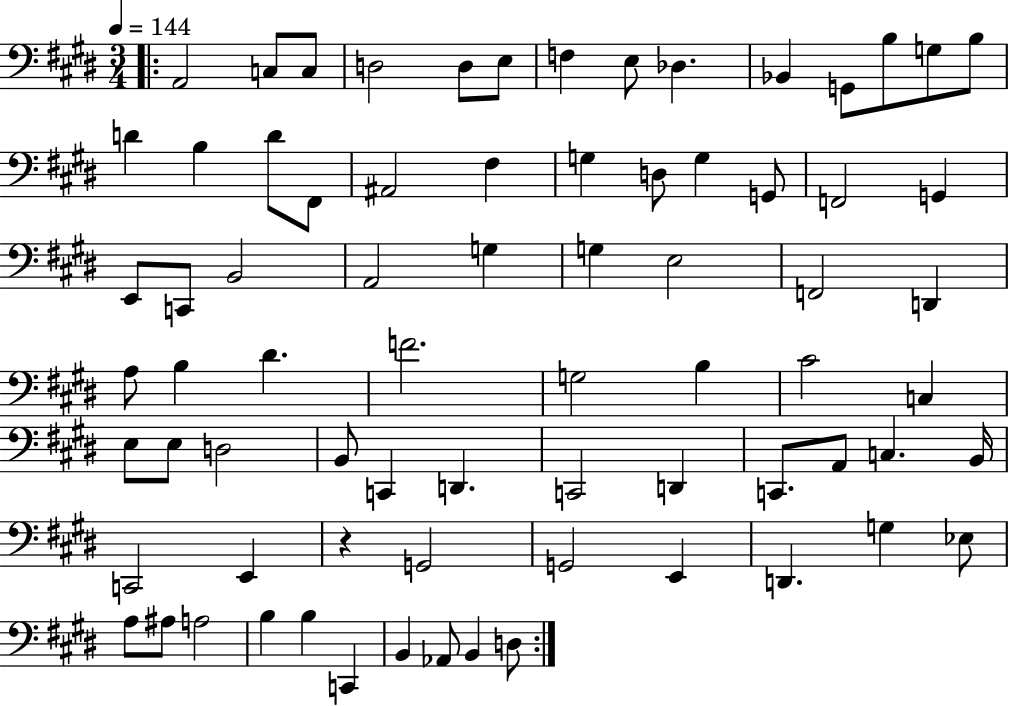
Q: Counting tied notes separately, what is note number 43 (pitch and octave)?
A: C3